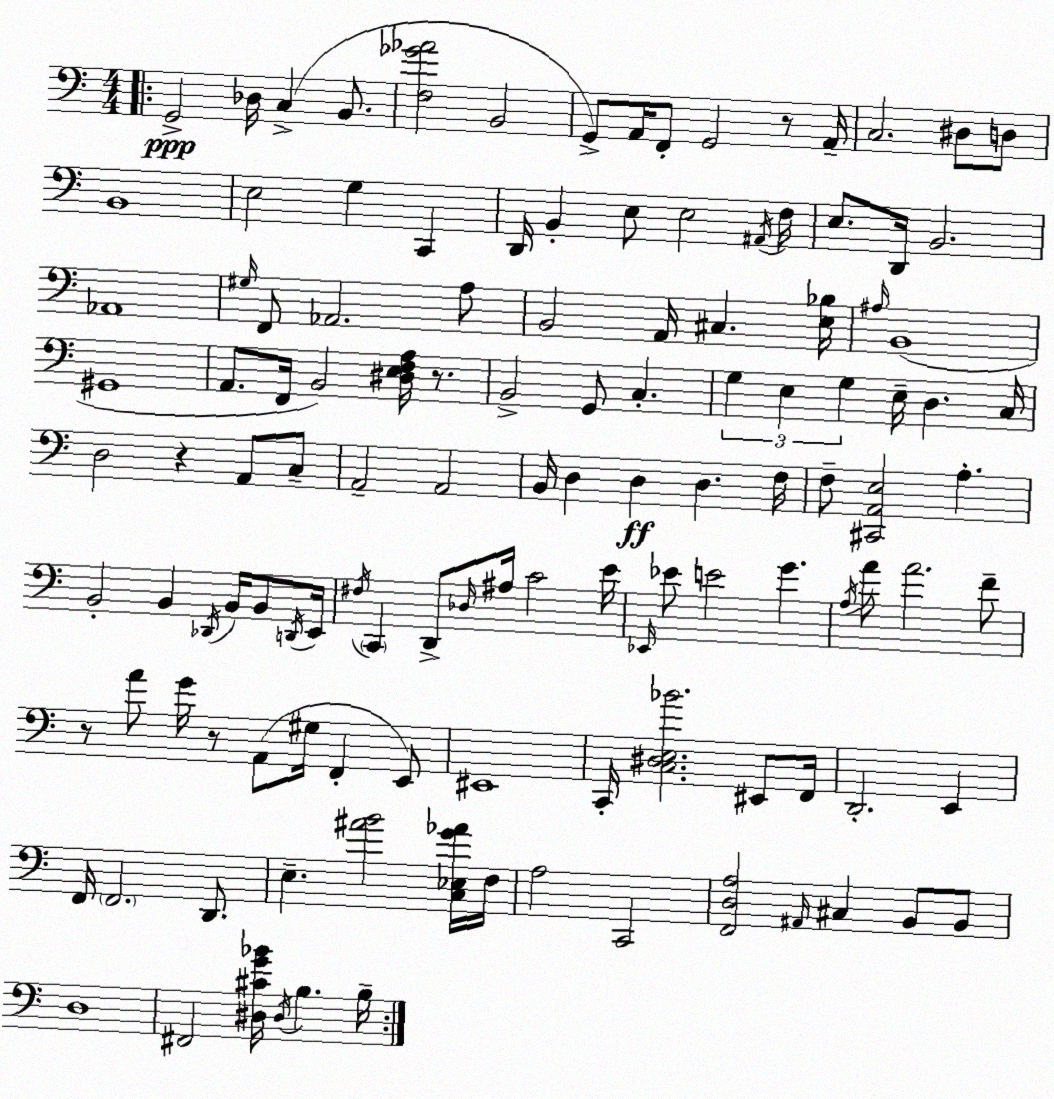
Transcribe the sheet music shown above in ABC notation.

X:1
T:
M:4/4
L:1/8
K:C clef=bass
|: !ppp!!accent!G,,4 _D,/2 (!accent!C,2 B,,3/2 | [F,_G_A]4 B,,4 | !accent!G,,) A,,/2 .F,, G,,4 z !tenuto!A,,/2 | C,6 ^D, =D, |
B,,8 | E,4 G,2 C,,2 | D,,/2 .B,,2 E, E,4 {/^A,,/2} F,/2 | E,3/2 D,,/2 B,,6 |
_A,,8 | {^G,/2} F,, _A,,6 =A, | B,,4 A,,/2 ^C,3 [E,_B,]/2 | {^A,/2} (B,,8 |
^G,,8 | A,,3/2 F,,/2 B,,4) [^D,E,F,A,]/2 z3/2 | !accent!B,,4 G,, .C,3 | (3G,2 E,2 G,2 !tenuto!E,/2 D,3 C,/2 |
D,4 z2 A,, !tenuto!C, | !tenuto!A,,4 A,,4 | B,,/2 D,2 !ff!D,2 D,3 F,/2 | !tenuto!F, [^C,,A,,E,]4 .A,3 |
.B,,4 B,,2 {/_D,,/2} B,,/2 B,, {/=D,,/2} E,,/2 | {/^F,/2} C,,2 !accent!D,, {_D,/2} ^A,/2 C4 E/2 | {_E,,/2} _E =E4 G3 | {/A,/2} A A6 !tenuto!F |
z A G/2 z (A,, ^G,/2 .F,,2 E,,) | ^E,,8 | .C,,/2 [C,^D,E,_B]6 ^E,, F,,/2 | .D,,6 E,,2 |
F,,/2 F,,6 D,,3/2 | !tenuto!E,3 [^AB]4 [C,_E,G_A]/2 F,/2 | A,4 C,,4 | [F,,D,A,]4 {^A,,/2} ^C,2 B,, B,, |
D,8 | ^F,,4 [^D,^CG_B]/2 {/^D,/2} =B,3 !tenuto!=B,/2 :|